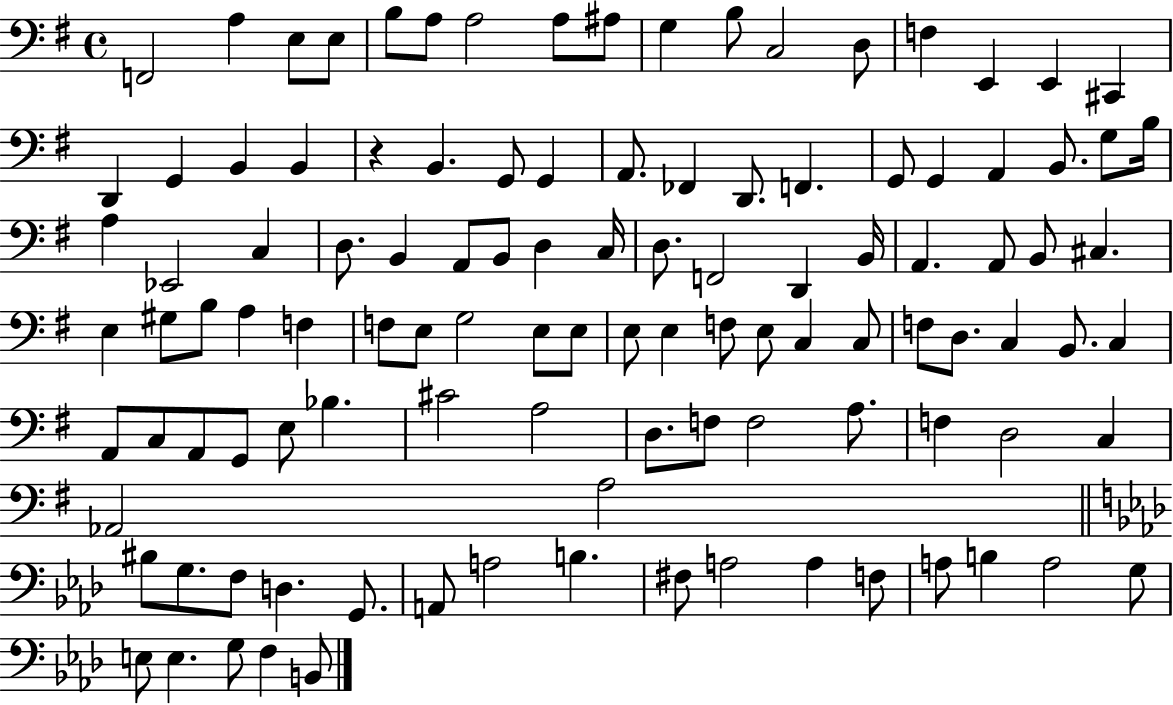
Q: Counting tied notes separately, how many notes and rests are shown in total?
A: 111